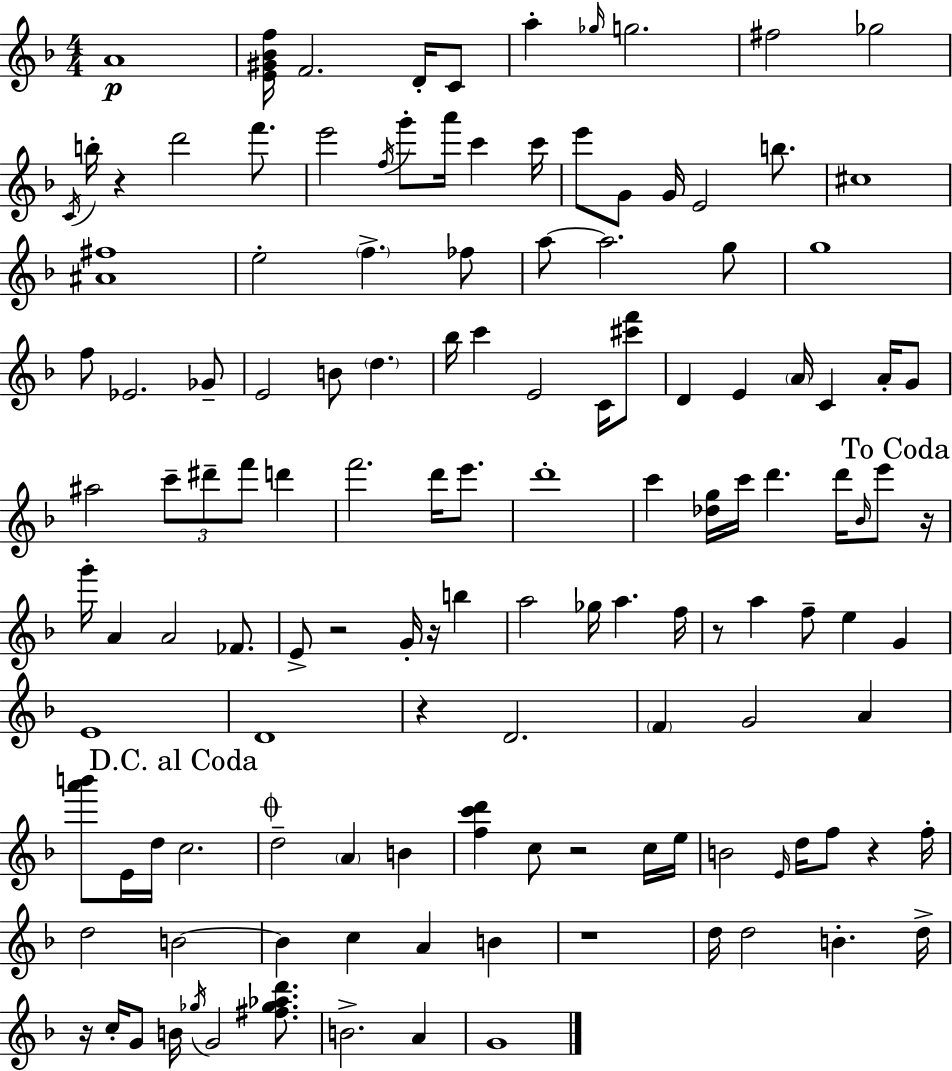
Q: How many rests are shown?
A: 10